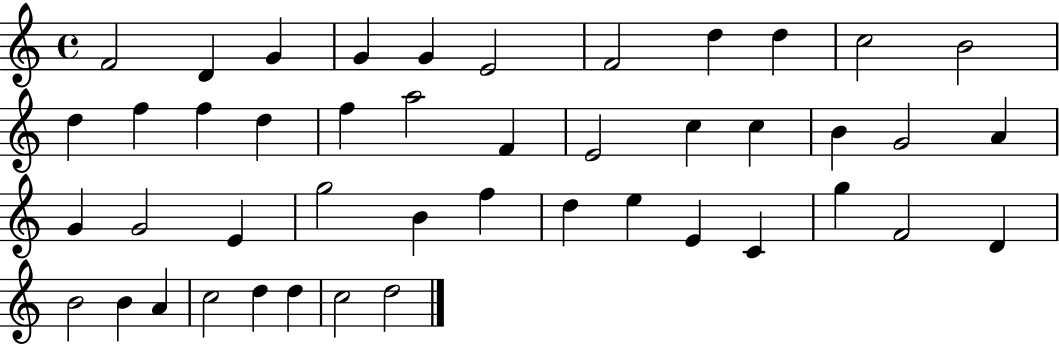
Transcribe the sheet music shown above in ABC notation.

X:1
T:
M:C
L:1/8
K:C
F4 D2 G2 | G2 G2 E4 | F4 d2 d2 | c4 B4 |
d2 f2 f2 d2 | f2 a4 F2 | E4 c2 c2 | B2 G4 A2 |
G2 G4 E2 | g4 B2 f2 | d2 e2 E2 C2 | g2 F4 D2 |
B4 B2 A2 | c4 d2 d2 | c4 d4 |]